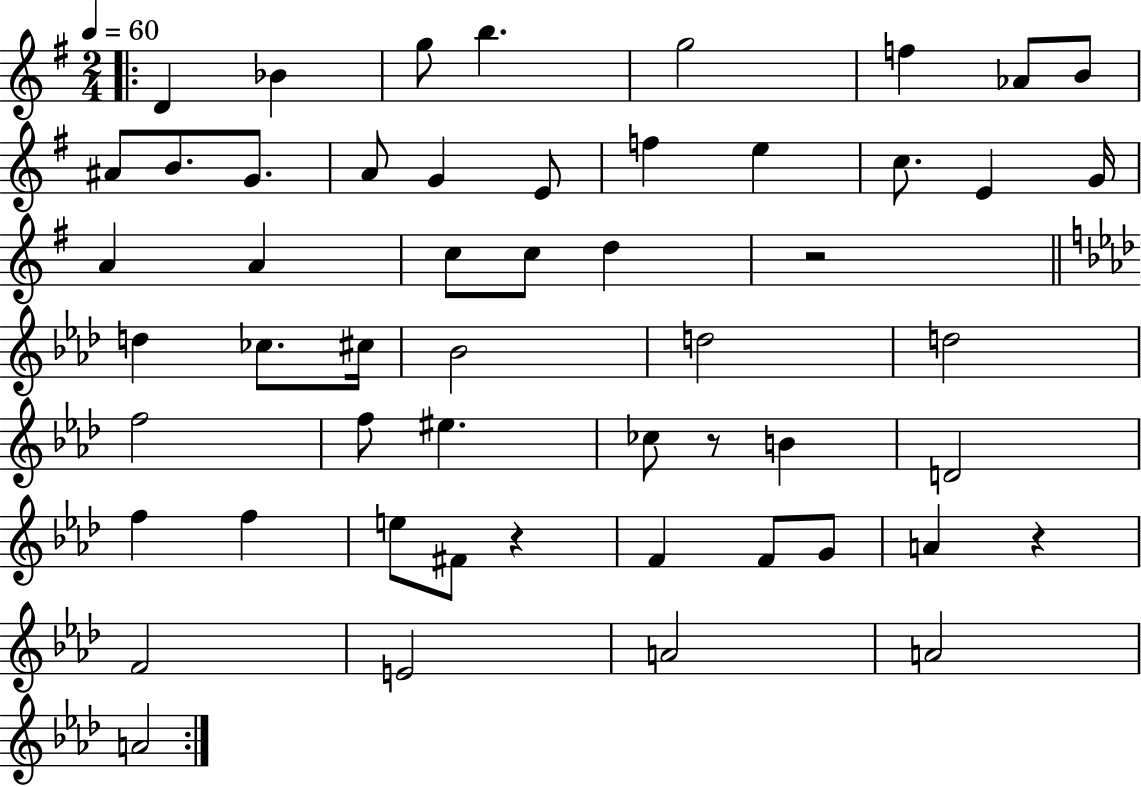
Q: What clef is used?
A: treble